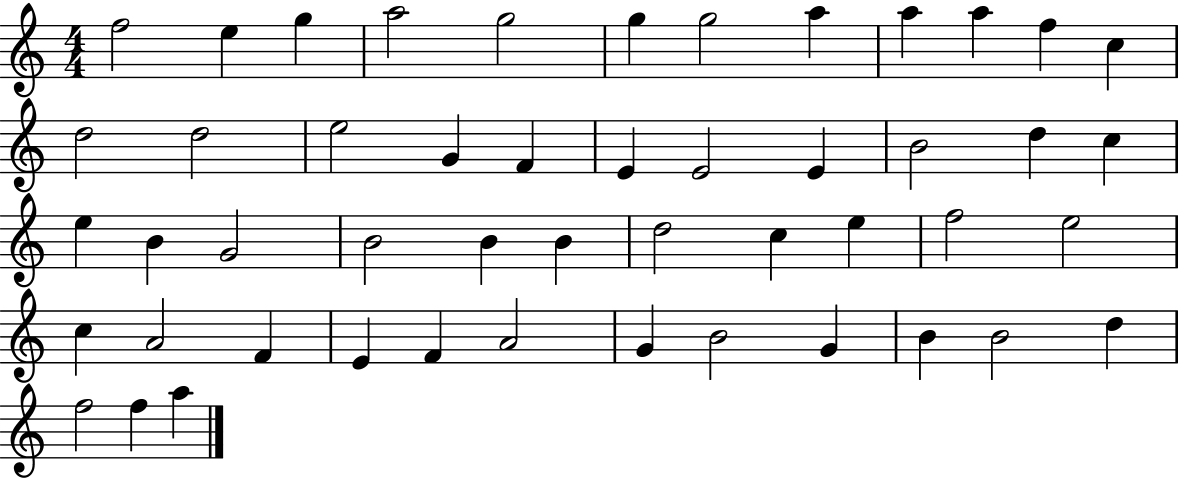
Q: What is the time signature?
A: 4/4